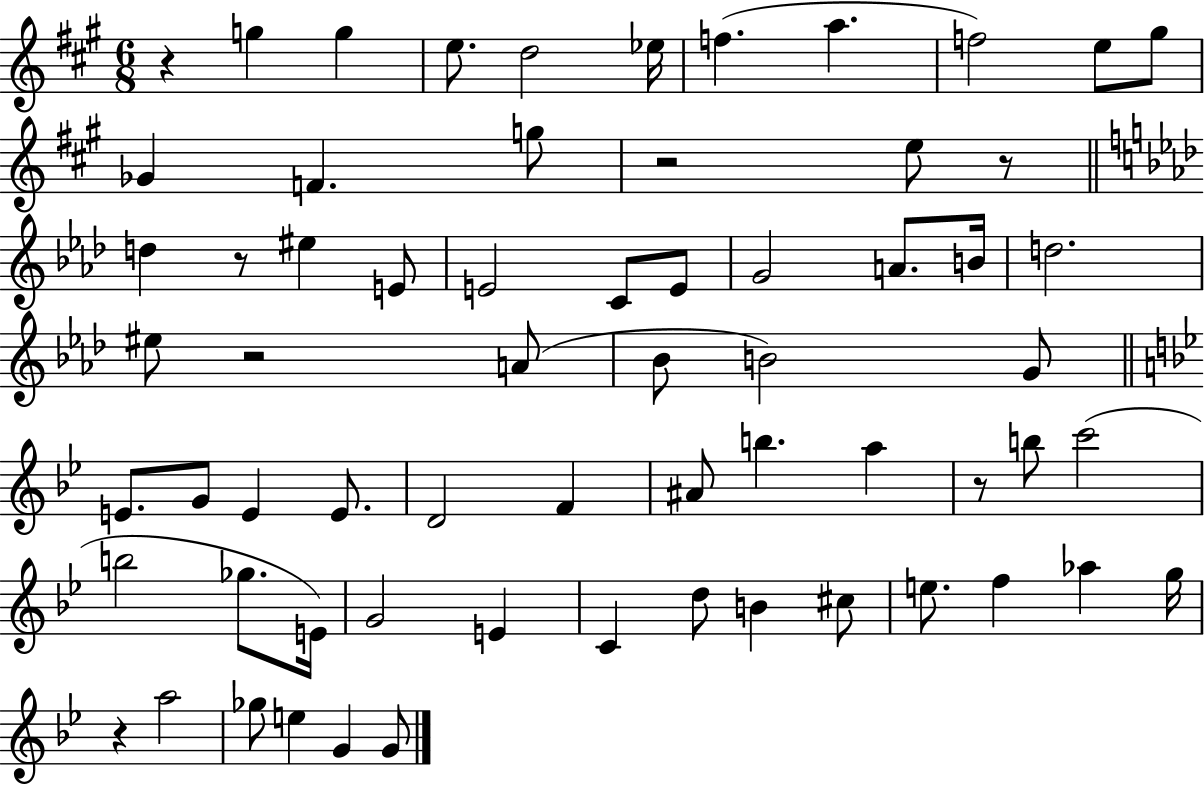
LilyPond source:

{
  \clef treble
  \numericTimeSignature
  \time 6/8
  \key a \major
  r4 g''4 g''4 | e''8. d''2 ees''16 | f''4.( a''4. | f''2) e''8 gis''8 | \break ges'4 f'4. g''8 | r2 e''8 r8 | \bar "||" \break \key aes \major d''4 r8 eis''4 e'8 | e'2 c'8 e'8 | g'2 a'8. b'16 | d''2. | \break eis''8 r2 a'8( | bes'8 b'2) g'8 | \bar "||" \break \key g \minor e'8. g'8 e'4 e'8. | d'2 f'4 | ais'8 b''4. a''4 | r8 b''8 c'''2( | \break b''2 ges''8. e'16) | g'2 e'4 | c'4 d''8 b'4 cis''8 | e''8. f''4 aes''4 g''16 | \break r4 a''2 | ges''8 e''4 g'4 g'8 | \bar "|."
}